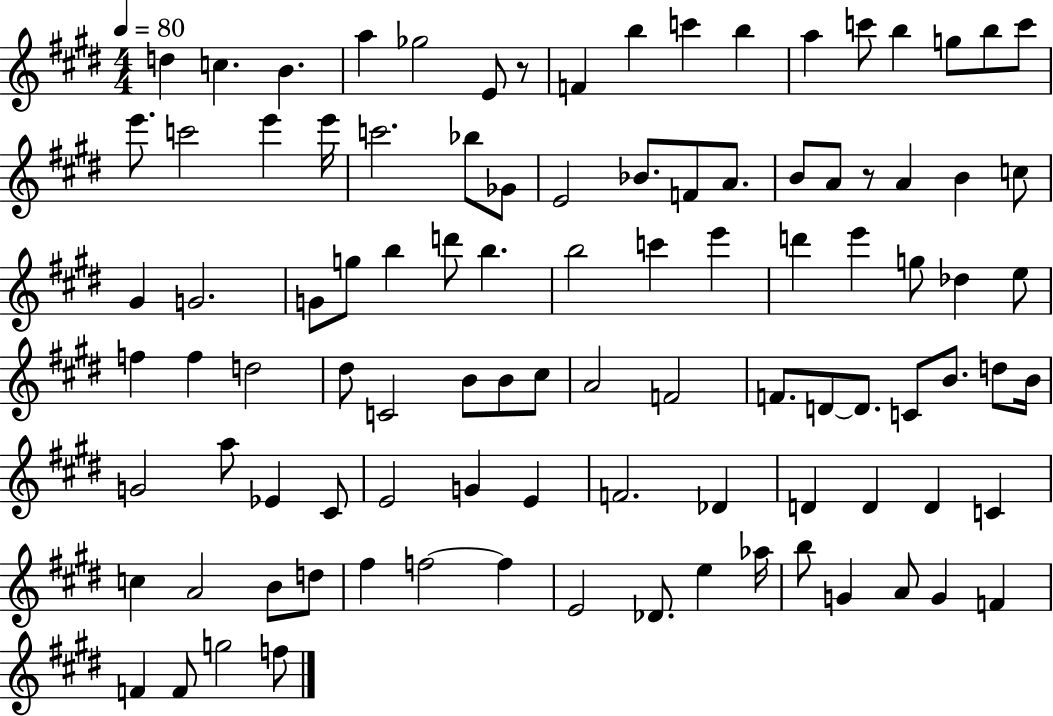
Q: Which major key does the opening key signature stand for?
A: E major